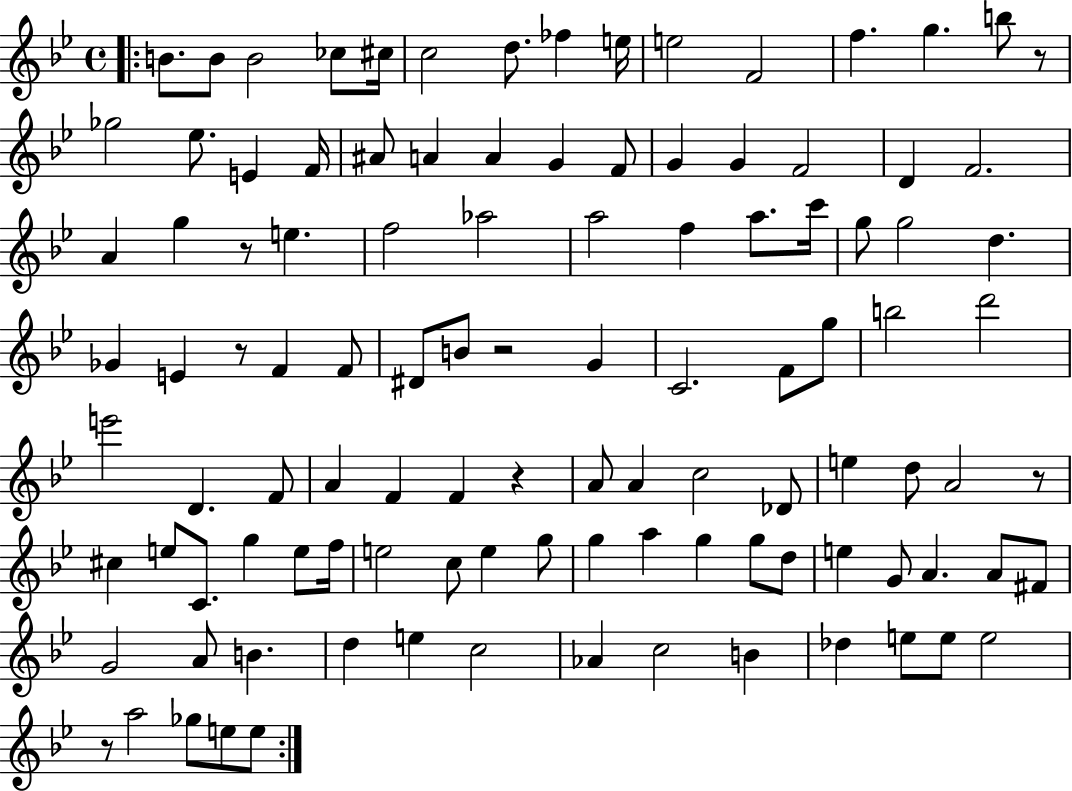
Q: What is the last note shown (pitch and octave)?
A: E5